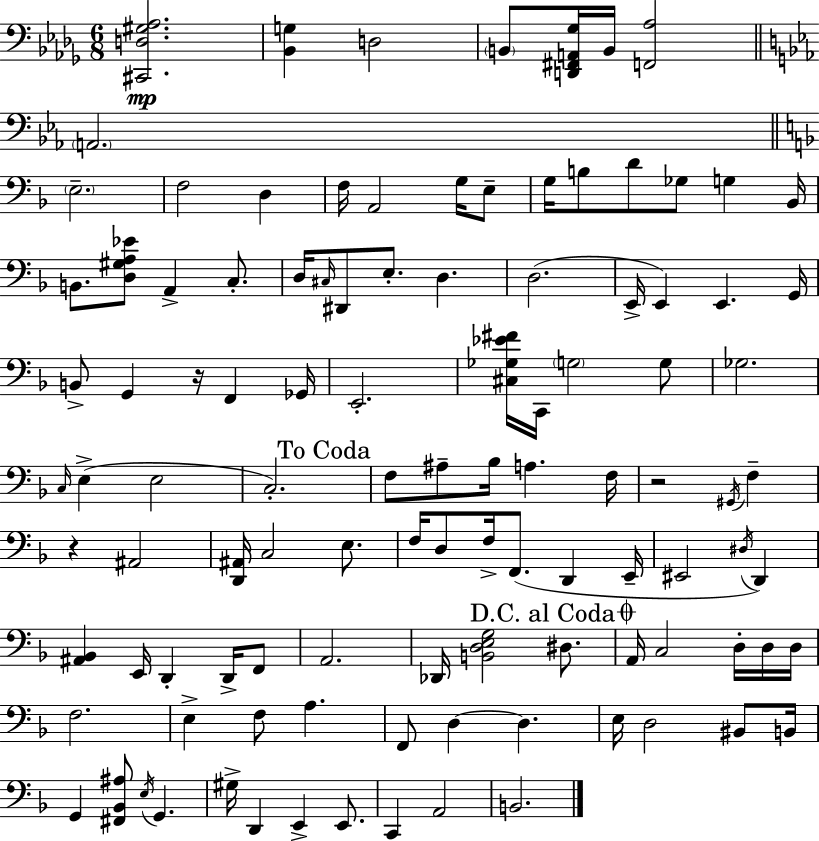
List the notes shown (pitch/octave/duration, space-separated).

[C#2,D3,G#3,Ab3]/h. [Bb2,G3]/q D3/h B2/e [D2,F#2,A2,Gb3]/s B2/s [F2,Ab3]/h A2/h. E3/h. F3/h D3/q F3/s A2/h G3/s E3/e G3/s B3/e D4/e Gb3/e G3/q Bb2/s B2/e. [D3,G#3,A3,Eb4]/e A2/q C3/e. D3/s {C#3/s} D#2/e E3/e. D3/q. D3/h. E2/s E2/q E2/q. G2/s B2/e G2/q R/s F2/q Gb2/s E2/h. [C#3,Gb3,Eb4,F#4]/s C2/s G3/h G3/e Gb3/h. {C3/s} E3/q E3/h C3/h. F3/e A#3/e Bb3/s A3/q. F3/s R/h {G#2/s} F3/q R/q A#2/h [D2,A#2]/s C3/h E3/e. F3/s D3/e F3/s F2/e. D2/q E2/s E#2/h {D#3/s} D2/q [A#2,Bb2]/q E2/s D2/q D2/s F2/e A2/h. Db2/s [B2,D3,E3,G3]/h D#3/e. A2/s C3/h D3/s D3/s D3/s F3/h. E3/q F3/e A3/q. F2/e D3/q D3/q. E3/s D3/h B#2/e B2/s G2/q [F#2,Bb2,A#3]/e {E3/s} G2/q. G#3/s D2/q E2/q E2/e. C2/q A2/h B2/h.